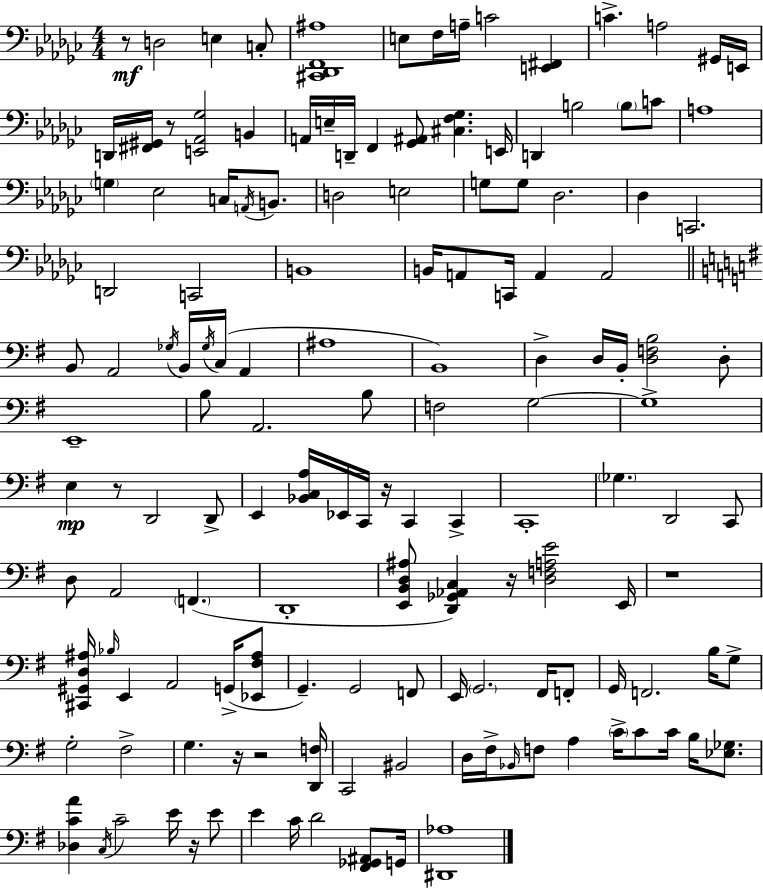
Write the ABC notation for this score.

X:1
T:
M:4/4
L:1/8
K:Ebm clef=bass
!mf!z =D,4 =E,2 .=C, | [^C,,D,,F,,^A,]8 | =E, F,/2 !tenuto!=A,/2 =C4 [=E,,^F,,]2 | !accent!=C3 =A,4 ^G,,/2 =E,,/2 |
=D,,/2 [^F,,^G,,]/2 z [=E,,A,,_G,]4 =B,,2 | =A,,/2 !tenuto!=E,/2 !tenuto!=D,,/2 F,,2 [G,,^A,,] [^C,F,G,]3 =E,,/2 | =D,,2 =B,4 =B, =C | =A,8 |
=G,2 E,4 =C,/2 {/=A,,/2} =B,,3/2 | =D,4 =E,4 | =G, =G, D,6 | D,2 =C,,6 |
=D,,4 =C,,4 | =B,,8 | =B,,/2 =A,, =C,,/2 =A,,2 =A,,4 ||
K:G clef=bass
B,, A,,4 {/_G,/2} B,,/2 {/_G,/2} (C,/2 A,,2 | ^A,8 | B,,8) | !accent!D,2 D,/2 .B,,/2 [D,=F,B,]4 .D, |
!tenuto!E,,8 | B, A,,6 B, | =F,4 G,4- | !accent!G,8 |
!mp!E,2 z D,,4 !accent!D,, | E,,2 [_B,,C,A,]/2 _E,,/2 C,,/2 z/2 C,,2 !accent!C,,2 | .C,,8 | _G,3 D,,4 C,, |
D, A,,4 (=F,,3 | .D,,8 | [E,,B,,D,^A,] [D,,_G,,_A,,C,]2) z/2 [D,=F,=A,E]4 E,,/2 | z8 |
[^C,,^G,,D,^A,]/2 {_B,/2} E,,2 =A,,4 (!accent!=G,,/2 [_E,,F,^A,] | !tenuto!G,,3) G,,4 =F,, | E,,/2 G,,6 F,,/2 .=F,, | G,,/2 =F,,6 B,/2 !accent!G, |
.G,4 !accent!F,4 | G,3 z/2 z4 [D,,=F,]/2 | C,,4 ^B,,4 | D,/2 !accent!F,/2 {_B,,/2} =F, A,2 !accent!C/2 C C/2 =B,/2 [_E,_G,]3/2 |
[_D,CA]2 {/C,/2} !tenuto!C4 E/2 z/2 E | E2 C/2 D4 [F,,_G,,^A,,] =G,,/2 | [^D,,_A,]8 |]